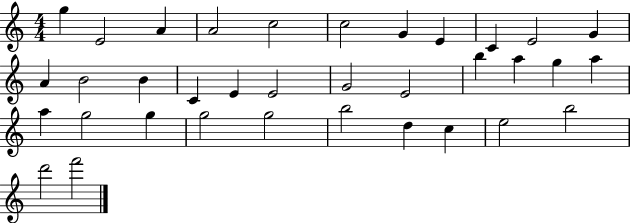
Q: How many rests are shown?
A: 0